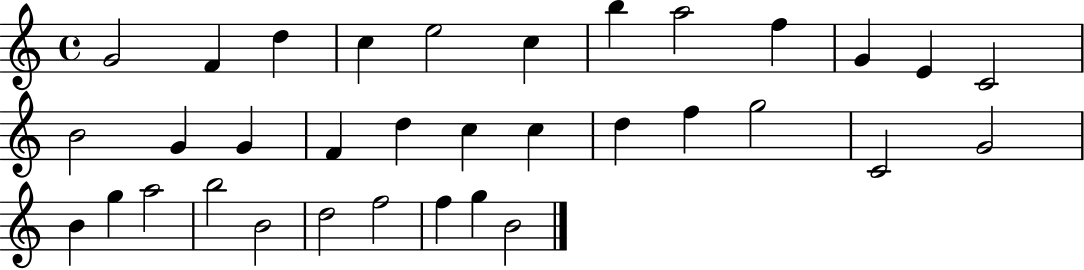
{
  \clef treble
  \time 4/4
  \defaultTimeSignature
  \key c \major
  g'2 f'4 d''4 | c''4 e''2 c''4 | b''4 a''2 f''4 | g'4 e'4 c'2 | \break b'2 g'4 g'4 | f'4 d''4 c''4 c''4 | d''4 f''4 g''2 | c'2 g'2 | \break b'4 g''4 a''2 | b''2 b'2 | d''2 f''2 | f''4 g''4 b'2 | \break \bar "|."
}